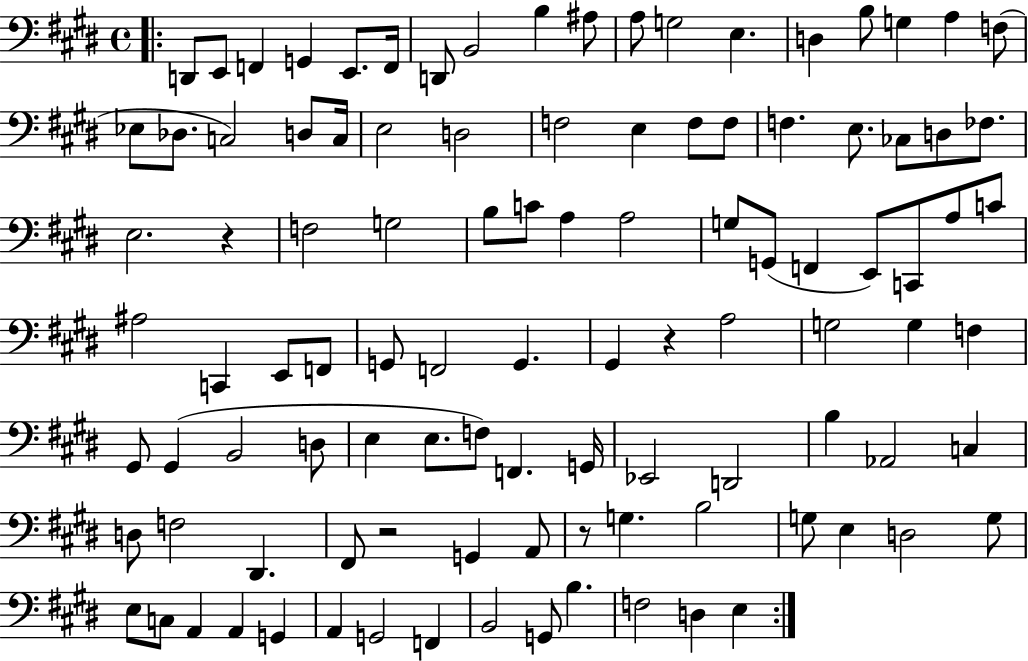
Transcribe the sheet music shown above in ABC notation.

X:1
T:
M:C
L:1/8
K:E clef=bass
|: =D,, E,, =F,,2 =G,,2 E,,3/2 =F,,/2 | =D,, B,,4 B,2 ^A, | A, =G,4 E,3 | =D,2 B, =G,2 A,2 (=F, |
_E, _D,3/2 =C,4) =D, =C,/2 | E,4 =D,4 | =F,4 E,2 =F, =F, | =F,3 E,3/2 _C, =D, _F,3/2 |
E,6 z2 | =F,4 =G,4 | B, =C A,2 A,4 | =G, (=G,, =F,,2 E,,) =C,, A, =C |
^A,4 =C,,2 E,, =F,, | =G,, =F,,4 =G,,3 | G,,2 z2 A,4 | =G,4 =G,2 =F,2 |
G,, (G,,2 B,,4 =D, | E,2 E,3/2 =F,) =F,,3 =G,,/2 | _E,,4 =D,,4 | B,2 _A,,4 =C,2 |
=D, =F,4 ^D,,3 | F,, z4 =G,,2 A,, | z =G,3 B,4 | =G, E,2 =D,4 =G, |
E, =C, A,,2 A,,2 =G,,2 | A,,2 =G,,4 =F,,2 | B,,4 =G,, B,3 | =F,4 =D,2 E,2 :|